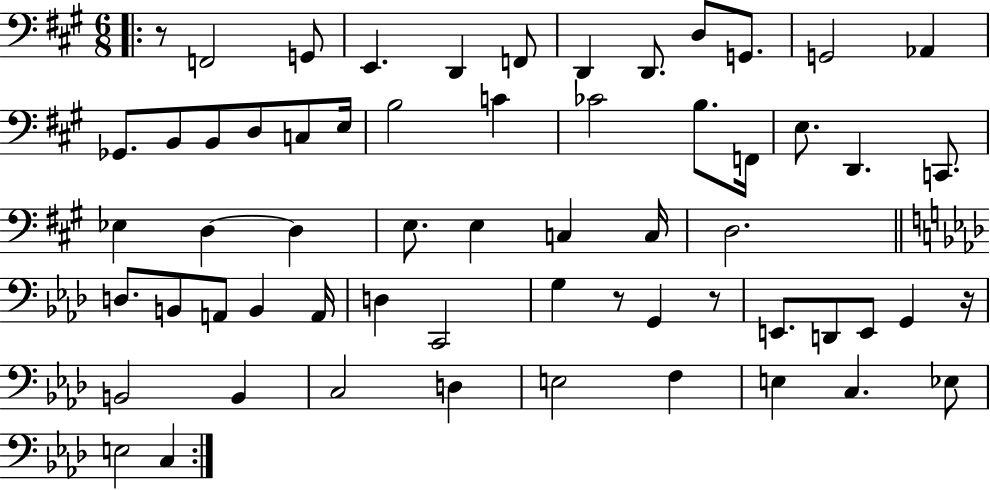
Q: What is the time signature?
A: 6/8